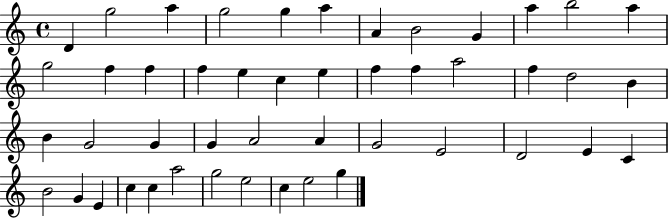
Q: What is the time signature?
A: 4/4